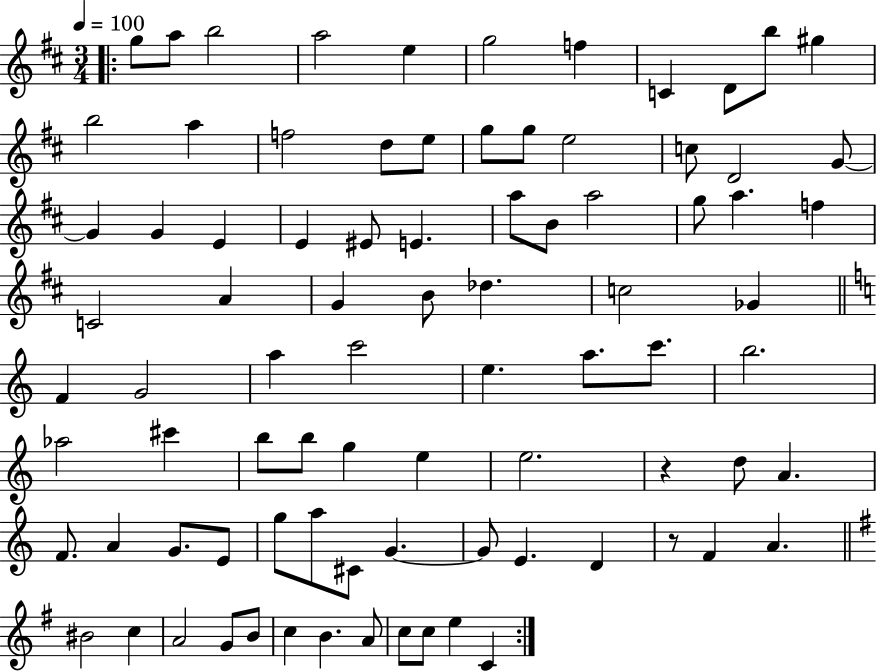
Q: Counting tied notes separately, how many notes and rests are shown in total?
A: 85